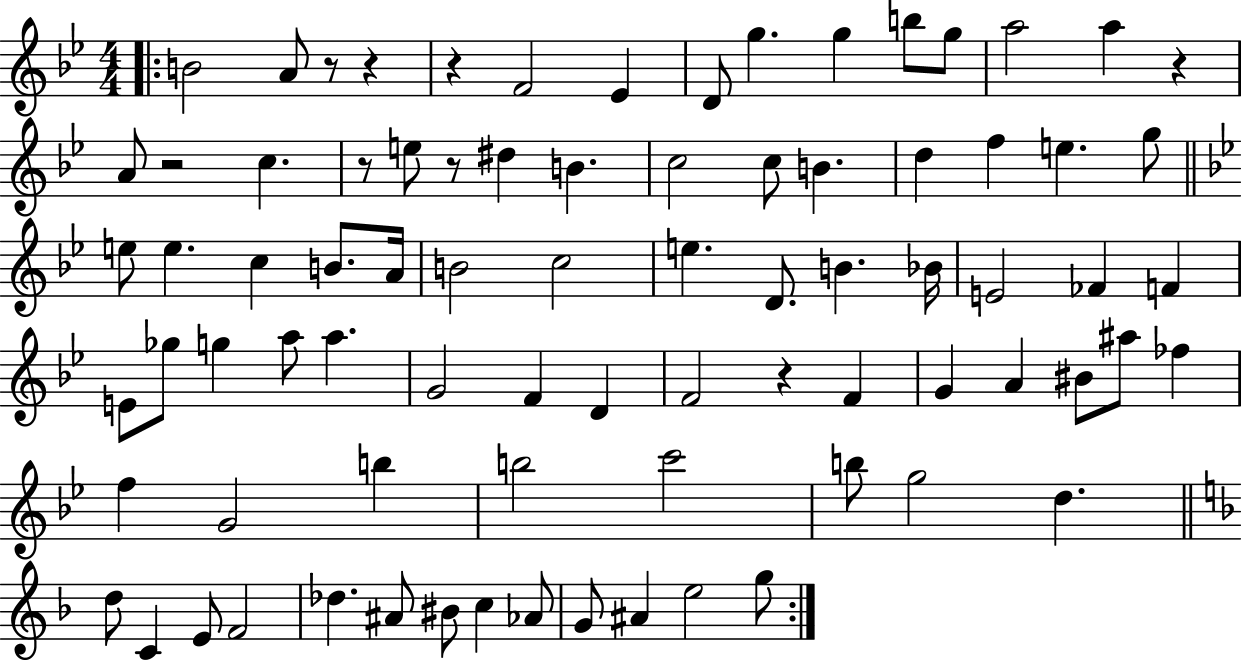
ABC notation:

X:1
T:
M:4/4
L:1/8
K:Bb
|: =B4 A z z2 | z2 F4 E2 | D g3 g2 =b g | a4 a2 z2 |
A z4 c3 | z =e z ^d2 =B3 | c4 c =B3 | d2 f2 =e3 g ||
K:Bb
=e =e3 c2 =B3/2 A/2 | =B4 c4 | =e3 D3/2 =B3 _B/2 | =E4 _F2 =F2 |
=E _g =g2 a a3 | G4 F2 D2 | F4 z2 F2 | G2 A2 ^B ^a _f2 |
f2 G4 =b2 | =b4 c'4 | =b g4 d3 ||
K:Dm
d C2 E F4 | _d3 ^A ^B c2 _A | G ^A2 e4 g :|